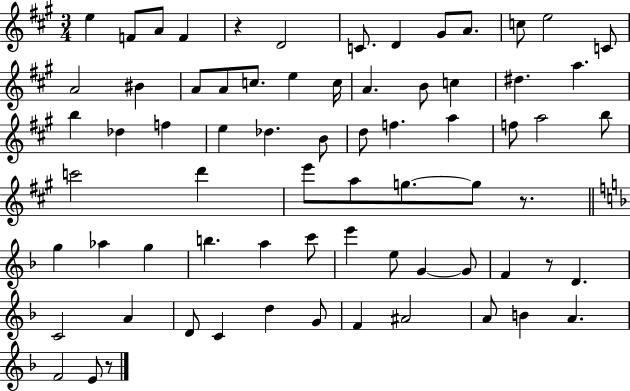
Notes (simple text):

E5/q F4/e A4/e F4/q R/q D4/h C4/e. D4/q G#4/e A4/e. C5/e E5/h C4/e A4/h B#4/q A4/e A4/e C5/e. E5/q C5/s A4/q. B4/e C5/q D#5/q. A5/q. B5/q Db5/q F5/q E5/q Db5/q. B4/e D5/e F5/q. A5/q F5/e A5/h B5/e C6/h D6/q E6/e A5/e G5/e. G5/e R/e. G5/q Ab5/q G5/q B5/q. A5/q C6/e E6/q E5/e G4/q G4/e F4/q R/e D4/q. C4/h A4/q D4/e C4/q D5/q G4/e F4/q A#4/h A4/e B4/q A4/q. F4/h E4/e R/e